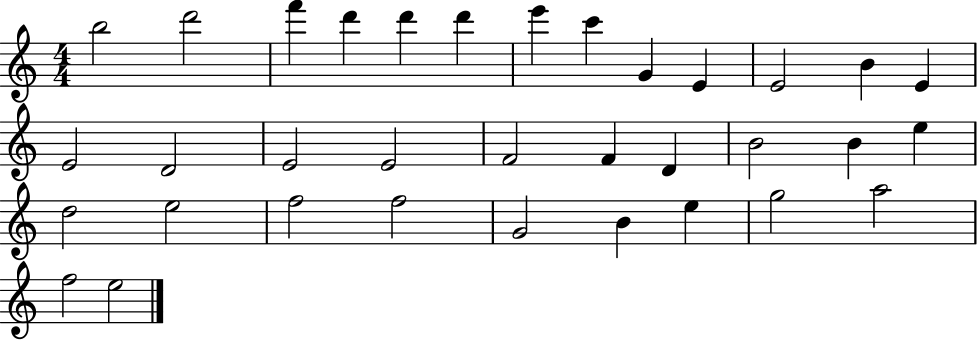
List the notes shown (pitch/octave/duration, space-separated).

B5/h D6/h F6/q D6/q D6/q D6/q E6/q C6/q G4/q E4/q E4/h B4/q E4/q E4/h D4/h E4/h E4/h F4/h F4/q D4/q B4/h B4/q E5/q D5/h E5/h F5/h F5/h G4/h B4/q E5/q G5/h A5/h F5/h E5/h